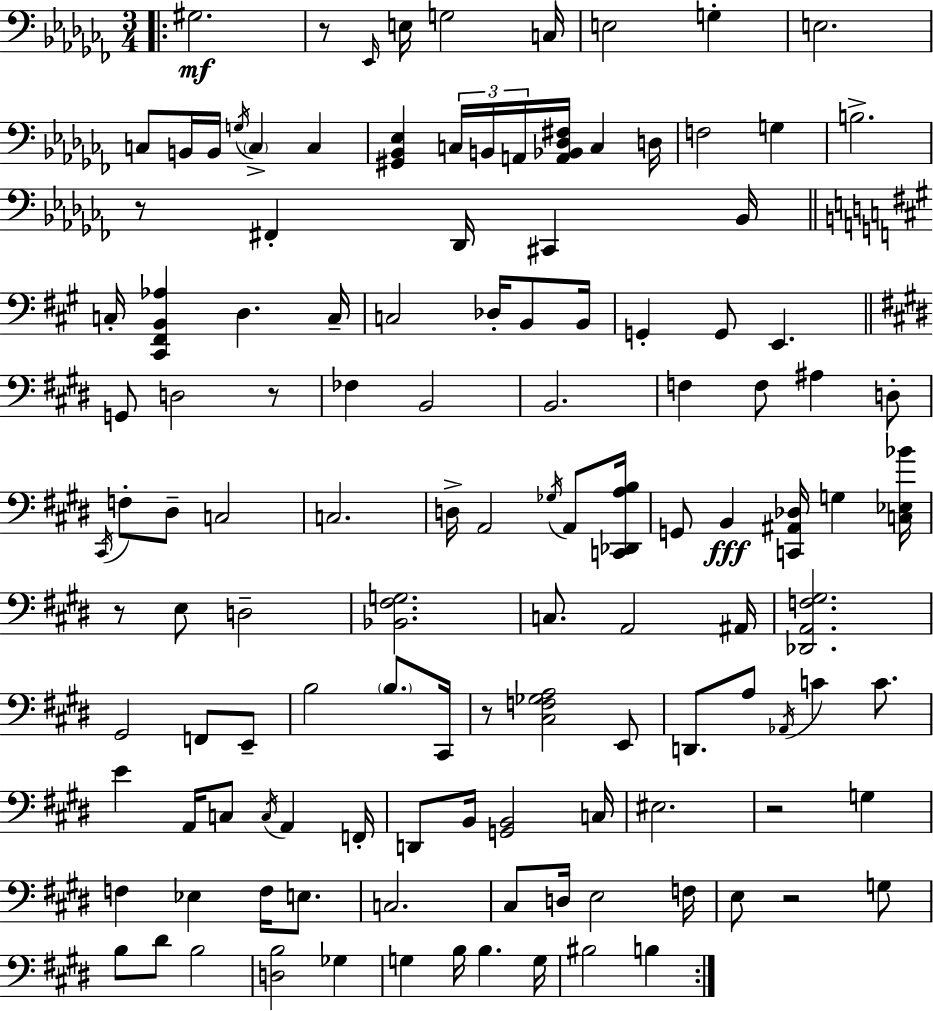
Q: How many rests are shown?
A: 7